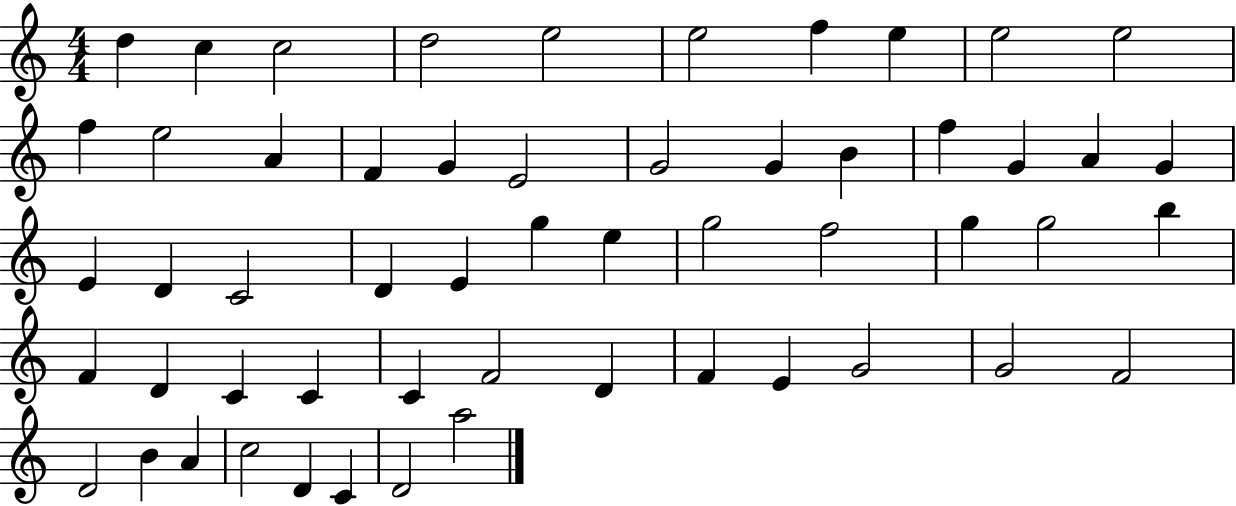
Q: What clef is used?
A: treble